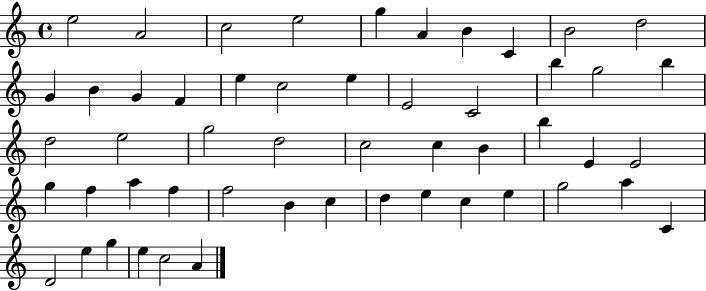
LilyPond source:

{
  \clef treble
  \time 4/4
  \defaultTimeSignature
  \key c \major
  e''2 a'2 | c''2 e''2 | g''4 a'4 b'4 c'4 | b'2 d''2 | \break g'4 b'4 g'4 f'4 | e''4 c''2 e''4 | e'2 c'2 | b''4 g''2 b''4 | \break d''2 e''2 | g''2 d''2 | c''2 c''4 b'4 | b''4 e'4 e'2 | \break g''4 f''4 a''4 f''4 | f''2 b'4 c''4 | d''4 e''4 c''4 e''4 | g''2 a''4 c'4 | \break d'2 e''4 g''4 | e''4 c''2 a'4 | \bar "|."
}